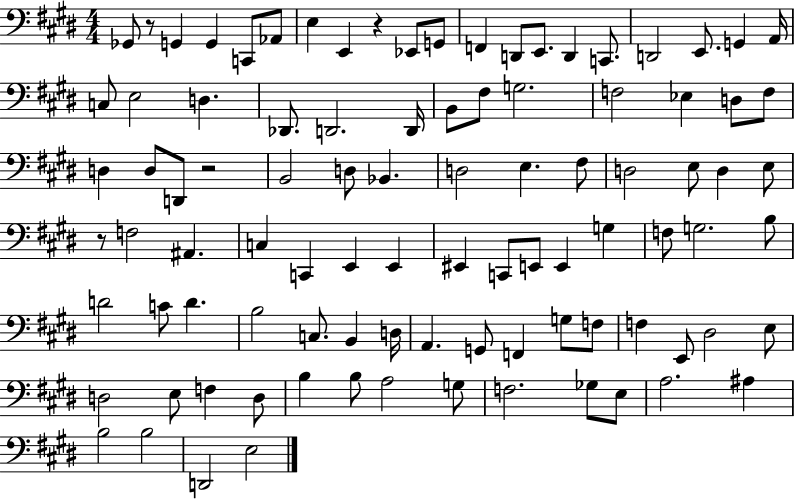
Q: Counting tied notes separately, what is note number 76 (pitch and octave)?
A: E3